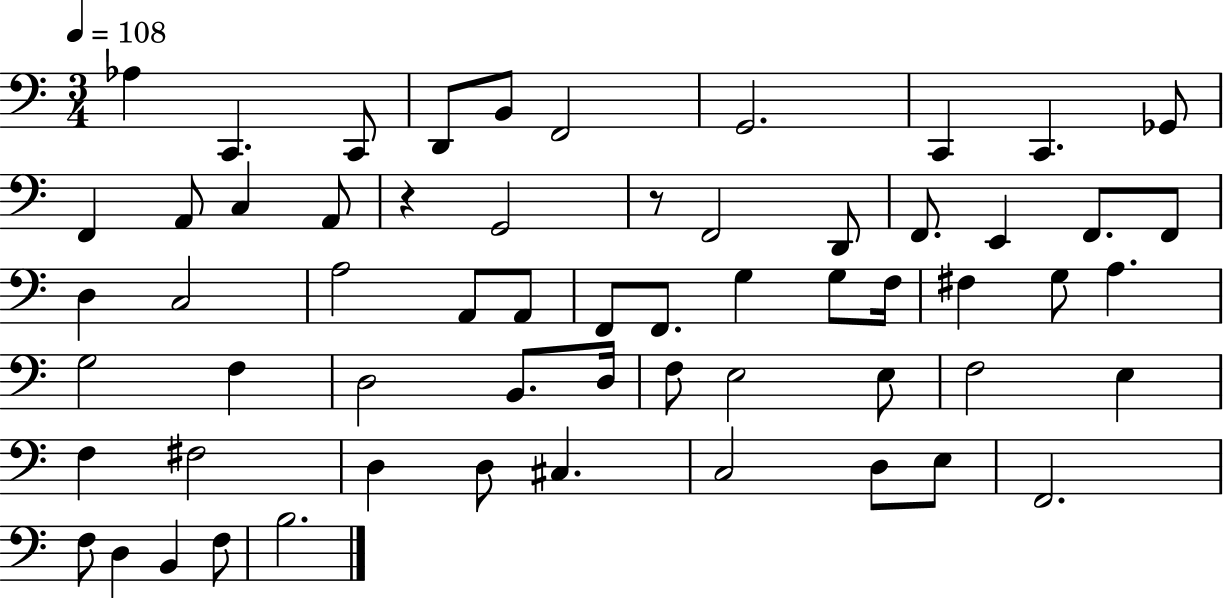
Ab3/q C2/q. C2/e D2/e B2/e F2/h G2/h. C2/q C2/q. Gb2/e F2/q A2/e C3/q A2/e R/q G2/h R/e F2/h D2/e F2/e. E2/q F2/e. F2/e D3/q C3/h A3/h A2/e A2/e F2/e F2/e. G3/q G3/e F3/s F#3/q G3/e A3/q. G3/h F3/q D3/h B2/e. D3/s F3/e E3/h E3/e F3/h E3/q F3/q F#3/h D3/q D3/e C#3/q. C3/h D3/e E3/e F2/h. F3/e D3/q B2/q F3/e B3/h.